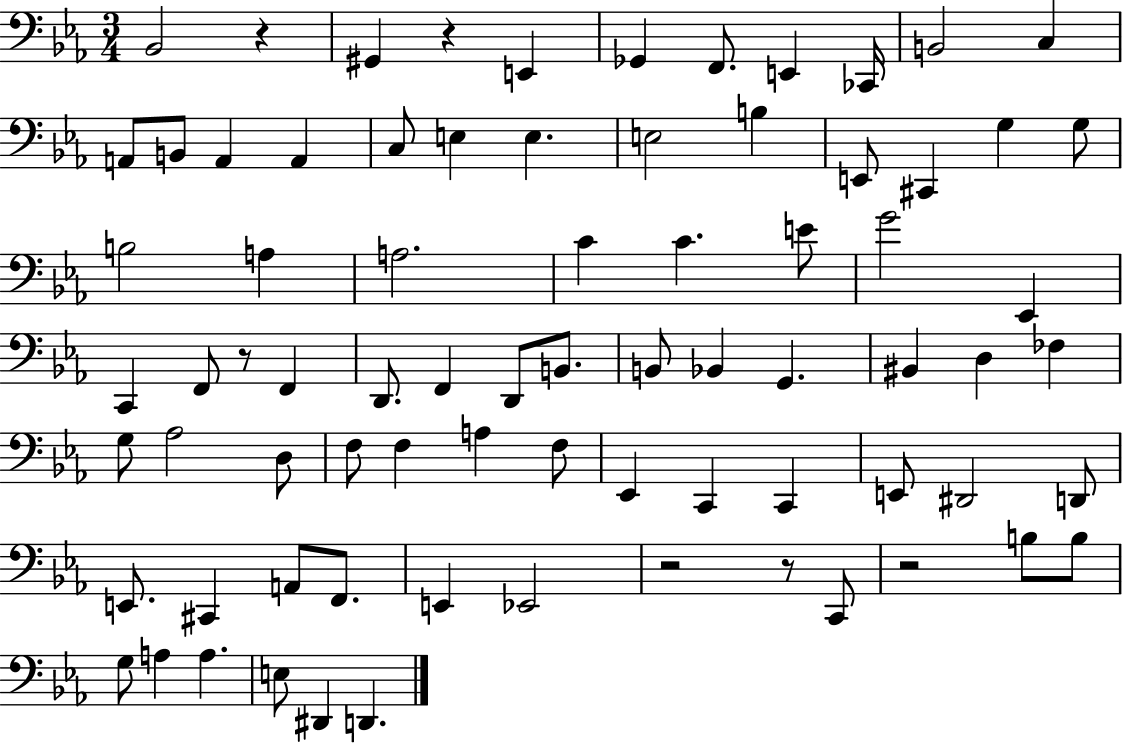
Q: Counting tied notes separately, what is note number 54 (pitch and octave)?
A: E2